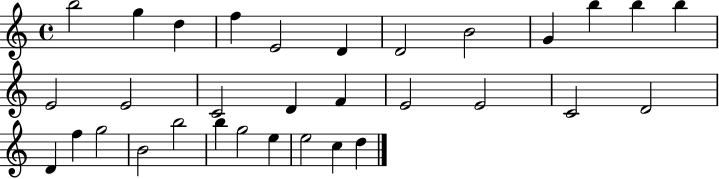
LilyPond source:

{
  \clef treble
  \time 4/4
  \defaultTimeSignature
  \key c \major
  b''2 g''4 d''4 | f''4 e'2 d'4 | d'2 b'2 | g'4 b''4 b''4 b''4 | \break e'2 e'2 | c'2 d'4 f'4 | e'2 e'2 | c'2 d'2 | \break d'4 f''4 g''2 | b'2 b''2 | b''4 g''2 e''4 | e''2 c''4 d''4 | \break \bar "|."
}